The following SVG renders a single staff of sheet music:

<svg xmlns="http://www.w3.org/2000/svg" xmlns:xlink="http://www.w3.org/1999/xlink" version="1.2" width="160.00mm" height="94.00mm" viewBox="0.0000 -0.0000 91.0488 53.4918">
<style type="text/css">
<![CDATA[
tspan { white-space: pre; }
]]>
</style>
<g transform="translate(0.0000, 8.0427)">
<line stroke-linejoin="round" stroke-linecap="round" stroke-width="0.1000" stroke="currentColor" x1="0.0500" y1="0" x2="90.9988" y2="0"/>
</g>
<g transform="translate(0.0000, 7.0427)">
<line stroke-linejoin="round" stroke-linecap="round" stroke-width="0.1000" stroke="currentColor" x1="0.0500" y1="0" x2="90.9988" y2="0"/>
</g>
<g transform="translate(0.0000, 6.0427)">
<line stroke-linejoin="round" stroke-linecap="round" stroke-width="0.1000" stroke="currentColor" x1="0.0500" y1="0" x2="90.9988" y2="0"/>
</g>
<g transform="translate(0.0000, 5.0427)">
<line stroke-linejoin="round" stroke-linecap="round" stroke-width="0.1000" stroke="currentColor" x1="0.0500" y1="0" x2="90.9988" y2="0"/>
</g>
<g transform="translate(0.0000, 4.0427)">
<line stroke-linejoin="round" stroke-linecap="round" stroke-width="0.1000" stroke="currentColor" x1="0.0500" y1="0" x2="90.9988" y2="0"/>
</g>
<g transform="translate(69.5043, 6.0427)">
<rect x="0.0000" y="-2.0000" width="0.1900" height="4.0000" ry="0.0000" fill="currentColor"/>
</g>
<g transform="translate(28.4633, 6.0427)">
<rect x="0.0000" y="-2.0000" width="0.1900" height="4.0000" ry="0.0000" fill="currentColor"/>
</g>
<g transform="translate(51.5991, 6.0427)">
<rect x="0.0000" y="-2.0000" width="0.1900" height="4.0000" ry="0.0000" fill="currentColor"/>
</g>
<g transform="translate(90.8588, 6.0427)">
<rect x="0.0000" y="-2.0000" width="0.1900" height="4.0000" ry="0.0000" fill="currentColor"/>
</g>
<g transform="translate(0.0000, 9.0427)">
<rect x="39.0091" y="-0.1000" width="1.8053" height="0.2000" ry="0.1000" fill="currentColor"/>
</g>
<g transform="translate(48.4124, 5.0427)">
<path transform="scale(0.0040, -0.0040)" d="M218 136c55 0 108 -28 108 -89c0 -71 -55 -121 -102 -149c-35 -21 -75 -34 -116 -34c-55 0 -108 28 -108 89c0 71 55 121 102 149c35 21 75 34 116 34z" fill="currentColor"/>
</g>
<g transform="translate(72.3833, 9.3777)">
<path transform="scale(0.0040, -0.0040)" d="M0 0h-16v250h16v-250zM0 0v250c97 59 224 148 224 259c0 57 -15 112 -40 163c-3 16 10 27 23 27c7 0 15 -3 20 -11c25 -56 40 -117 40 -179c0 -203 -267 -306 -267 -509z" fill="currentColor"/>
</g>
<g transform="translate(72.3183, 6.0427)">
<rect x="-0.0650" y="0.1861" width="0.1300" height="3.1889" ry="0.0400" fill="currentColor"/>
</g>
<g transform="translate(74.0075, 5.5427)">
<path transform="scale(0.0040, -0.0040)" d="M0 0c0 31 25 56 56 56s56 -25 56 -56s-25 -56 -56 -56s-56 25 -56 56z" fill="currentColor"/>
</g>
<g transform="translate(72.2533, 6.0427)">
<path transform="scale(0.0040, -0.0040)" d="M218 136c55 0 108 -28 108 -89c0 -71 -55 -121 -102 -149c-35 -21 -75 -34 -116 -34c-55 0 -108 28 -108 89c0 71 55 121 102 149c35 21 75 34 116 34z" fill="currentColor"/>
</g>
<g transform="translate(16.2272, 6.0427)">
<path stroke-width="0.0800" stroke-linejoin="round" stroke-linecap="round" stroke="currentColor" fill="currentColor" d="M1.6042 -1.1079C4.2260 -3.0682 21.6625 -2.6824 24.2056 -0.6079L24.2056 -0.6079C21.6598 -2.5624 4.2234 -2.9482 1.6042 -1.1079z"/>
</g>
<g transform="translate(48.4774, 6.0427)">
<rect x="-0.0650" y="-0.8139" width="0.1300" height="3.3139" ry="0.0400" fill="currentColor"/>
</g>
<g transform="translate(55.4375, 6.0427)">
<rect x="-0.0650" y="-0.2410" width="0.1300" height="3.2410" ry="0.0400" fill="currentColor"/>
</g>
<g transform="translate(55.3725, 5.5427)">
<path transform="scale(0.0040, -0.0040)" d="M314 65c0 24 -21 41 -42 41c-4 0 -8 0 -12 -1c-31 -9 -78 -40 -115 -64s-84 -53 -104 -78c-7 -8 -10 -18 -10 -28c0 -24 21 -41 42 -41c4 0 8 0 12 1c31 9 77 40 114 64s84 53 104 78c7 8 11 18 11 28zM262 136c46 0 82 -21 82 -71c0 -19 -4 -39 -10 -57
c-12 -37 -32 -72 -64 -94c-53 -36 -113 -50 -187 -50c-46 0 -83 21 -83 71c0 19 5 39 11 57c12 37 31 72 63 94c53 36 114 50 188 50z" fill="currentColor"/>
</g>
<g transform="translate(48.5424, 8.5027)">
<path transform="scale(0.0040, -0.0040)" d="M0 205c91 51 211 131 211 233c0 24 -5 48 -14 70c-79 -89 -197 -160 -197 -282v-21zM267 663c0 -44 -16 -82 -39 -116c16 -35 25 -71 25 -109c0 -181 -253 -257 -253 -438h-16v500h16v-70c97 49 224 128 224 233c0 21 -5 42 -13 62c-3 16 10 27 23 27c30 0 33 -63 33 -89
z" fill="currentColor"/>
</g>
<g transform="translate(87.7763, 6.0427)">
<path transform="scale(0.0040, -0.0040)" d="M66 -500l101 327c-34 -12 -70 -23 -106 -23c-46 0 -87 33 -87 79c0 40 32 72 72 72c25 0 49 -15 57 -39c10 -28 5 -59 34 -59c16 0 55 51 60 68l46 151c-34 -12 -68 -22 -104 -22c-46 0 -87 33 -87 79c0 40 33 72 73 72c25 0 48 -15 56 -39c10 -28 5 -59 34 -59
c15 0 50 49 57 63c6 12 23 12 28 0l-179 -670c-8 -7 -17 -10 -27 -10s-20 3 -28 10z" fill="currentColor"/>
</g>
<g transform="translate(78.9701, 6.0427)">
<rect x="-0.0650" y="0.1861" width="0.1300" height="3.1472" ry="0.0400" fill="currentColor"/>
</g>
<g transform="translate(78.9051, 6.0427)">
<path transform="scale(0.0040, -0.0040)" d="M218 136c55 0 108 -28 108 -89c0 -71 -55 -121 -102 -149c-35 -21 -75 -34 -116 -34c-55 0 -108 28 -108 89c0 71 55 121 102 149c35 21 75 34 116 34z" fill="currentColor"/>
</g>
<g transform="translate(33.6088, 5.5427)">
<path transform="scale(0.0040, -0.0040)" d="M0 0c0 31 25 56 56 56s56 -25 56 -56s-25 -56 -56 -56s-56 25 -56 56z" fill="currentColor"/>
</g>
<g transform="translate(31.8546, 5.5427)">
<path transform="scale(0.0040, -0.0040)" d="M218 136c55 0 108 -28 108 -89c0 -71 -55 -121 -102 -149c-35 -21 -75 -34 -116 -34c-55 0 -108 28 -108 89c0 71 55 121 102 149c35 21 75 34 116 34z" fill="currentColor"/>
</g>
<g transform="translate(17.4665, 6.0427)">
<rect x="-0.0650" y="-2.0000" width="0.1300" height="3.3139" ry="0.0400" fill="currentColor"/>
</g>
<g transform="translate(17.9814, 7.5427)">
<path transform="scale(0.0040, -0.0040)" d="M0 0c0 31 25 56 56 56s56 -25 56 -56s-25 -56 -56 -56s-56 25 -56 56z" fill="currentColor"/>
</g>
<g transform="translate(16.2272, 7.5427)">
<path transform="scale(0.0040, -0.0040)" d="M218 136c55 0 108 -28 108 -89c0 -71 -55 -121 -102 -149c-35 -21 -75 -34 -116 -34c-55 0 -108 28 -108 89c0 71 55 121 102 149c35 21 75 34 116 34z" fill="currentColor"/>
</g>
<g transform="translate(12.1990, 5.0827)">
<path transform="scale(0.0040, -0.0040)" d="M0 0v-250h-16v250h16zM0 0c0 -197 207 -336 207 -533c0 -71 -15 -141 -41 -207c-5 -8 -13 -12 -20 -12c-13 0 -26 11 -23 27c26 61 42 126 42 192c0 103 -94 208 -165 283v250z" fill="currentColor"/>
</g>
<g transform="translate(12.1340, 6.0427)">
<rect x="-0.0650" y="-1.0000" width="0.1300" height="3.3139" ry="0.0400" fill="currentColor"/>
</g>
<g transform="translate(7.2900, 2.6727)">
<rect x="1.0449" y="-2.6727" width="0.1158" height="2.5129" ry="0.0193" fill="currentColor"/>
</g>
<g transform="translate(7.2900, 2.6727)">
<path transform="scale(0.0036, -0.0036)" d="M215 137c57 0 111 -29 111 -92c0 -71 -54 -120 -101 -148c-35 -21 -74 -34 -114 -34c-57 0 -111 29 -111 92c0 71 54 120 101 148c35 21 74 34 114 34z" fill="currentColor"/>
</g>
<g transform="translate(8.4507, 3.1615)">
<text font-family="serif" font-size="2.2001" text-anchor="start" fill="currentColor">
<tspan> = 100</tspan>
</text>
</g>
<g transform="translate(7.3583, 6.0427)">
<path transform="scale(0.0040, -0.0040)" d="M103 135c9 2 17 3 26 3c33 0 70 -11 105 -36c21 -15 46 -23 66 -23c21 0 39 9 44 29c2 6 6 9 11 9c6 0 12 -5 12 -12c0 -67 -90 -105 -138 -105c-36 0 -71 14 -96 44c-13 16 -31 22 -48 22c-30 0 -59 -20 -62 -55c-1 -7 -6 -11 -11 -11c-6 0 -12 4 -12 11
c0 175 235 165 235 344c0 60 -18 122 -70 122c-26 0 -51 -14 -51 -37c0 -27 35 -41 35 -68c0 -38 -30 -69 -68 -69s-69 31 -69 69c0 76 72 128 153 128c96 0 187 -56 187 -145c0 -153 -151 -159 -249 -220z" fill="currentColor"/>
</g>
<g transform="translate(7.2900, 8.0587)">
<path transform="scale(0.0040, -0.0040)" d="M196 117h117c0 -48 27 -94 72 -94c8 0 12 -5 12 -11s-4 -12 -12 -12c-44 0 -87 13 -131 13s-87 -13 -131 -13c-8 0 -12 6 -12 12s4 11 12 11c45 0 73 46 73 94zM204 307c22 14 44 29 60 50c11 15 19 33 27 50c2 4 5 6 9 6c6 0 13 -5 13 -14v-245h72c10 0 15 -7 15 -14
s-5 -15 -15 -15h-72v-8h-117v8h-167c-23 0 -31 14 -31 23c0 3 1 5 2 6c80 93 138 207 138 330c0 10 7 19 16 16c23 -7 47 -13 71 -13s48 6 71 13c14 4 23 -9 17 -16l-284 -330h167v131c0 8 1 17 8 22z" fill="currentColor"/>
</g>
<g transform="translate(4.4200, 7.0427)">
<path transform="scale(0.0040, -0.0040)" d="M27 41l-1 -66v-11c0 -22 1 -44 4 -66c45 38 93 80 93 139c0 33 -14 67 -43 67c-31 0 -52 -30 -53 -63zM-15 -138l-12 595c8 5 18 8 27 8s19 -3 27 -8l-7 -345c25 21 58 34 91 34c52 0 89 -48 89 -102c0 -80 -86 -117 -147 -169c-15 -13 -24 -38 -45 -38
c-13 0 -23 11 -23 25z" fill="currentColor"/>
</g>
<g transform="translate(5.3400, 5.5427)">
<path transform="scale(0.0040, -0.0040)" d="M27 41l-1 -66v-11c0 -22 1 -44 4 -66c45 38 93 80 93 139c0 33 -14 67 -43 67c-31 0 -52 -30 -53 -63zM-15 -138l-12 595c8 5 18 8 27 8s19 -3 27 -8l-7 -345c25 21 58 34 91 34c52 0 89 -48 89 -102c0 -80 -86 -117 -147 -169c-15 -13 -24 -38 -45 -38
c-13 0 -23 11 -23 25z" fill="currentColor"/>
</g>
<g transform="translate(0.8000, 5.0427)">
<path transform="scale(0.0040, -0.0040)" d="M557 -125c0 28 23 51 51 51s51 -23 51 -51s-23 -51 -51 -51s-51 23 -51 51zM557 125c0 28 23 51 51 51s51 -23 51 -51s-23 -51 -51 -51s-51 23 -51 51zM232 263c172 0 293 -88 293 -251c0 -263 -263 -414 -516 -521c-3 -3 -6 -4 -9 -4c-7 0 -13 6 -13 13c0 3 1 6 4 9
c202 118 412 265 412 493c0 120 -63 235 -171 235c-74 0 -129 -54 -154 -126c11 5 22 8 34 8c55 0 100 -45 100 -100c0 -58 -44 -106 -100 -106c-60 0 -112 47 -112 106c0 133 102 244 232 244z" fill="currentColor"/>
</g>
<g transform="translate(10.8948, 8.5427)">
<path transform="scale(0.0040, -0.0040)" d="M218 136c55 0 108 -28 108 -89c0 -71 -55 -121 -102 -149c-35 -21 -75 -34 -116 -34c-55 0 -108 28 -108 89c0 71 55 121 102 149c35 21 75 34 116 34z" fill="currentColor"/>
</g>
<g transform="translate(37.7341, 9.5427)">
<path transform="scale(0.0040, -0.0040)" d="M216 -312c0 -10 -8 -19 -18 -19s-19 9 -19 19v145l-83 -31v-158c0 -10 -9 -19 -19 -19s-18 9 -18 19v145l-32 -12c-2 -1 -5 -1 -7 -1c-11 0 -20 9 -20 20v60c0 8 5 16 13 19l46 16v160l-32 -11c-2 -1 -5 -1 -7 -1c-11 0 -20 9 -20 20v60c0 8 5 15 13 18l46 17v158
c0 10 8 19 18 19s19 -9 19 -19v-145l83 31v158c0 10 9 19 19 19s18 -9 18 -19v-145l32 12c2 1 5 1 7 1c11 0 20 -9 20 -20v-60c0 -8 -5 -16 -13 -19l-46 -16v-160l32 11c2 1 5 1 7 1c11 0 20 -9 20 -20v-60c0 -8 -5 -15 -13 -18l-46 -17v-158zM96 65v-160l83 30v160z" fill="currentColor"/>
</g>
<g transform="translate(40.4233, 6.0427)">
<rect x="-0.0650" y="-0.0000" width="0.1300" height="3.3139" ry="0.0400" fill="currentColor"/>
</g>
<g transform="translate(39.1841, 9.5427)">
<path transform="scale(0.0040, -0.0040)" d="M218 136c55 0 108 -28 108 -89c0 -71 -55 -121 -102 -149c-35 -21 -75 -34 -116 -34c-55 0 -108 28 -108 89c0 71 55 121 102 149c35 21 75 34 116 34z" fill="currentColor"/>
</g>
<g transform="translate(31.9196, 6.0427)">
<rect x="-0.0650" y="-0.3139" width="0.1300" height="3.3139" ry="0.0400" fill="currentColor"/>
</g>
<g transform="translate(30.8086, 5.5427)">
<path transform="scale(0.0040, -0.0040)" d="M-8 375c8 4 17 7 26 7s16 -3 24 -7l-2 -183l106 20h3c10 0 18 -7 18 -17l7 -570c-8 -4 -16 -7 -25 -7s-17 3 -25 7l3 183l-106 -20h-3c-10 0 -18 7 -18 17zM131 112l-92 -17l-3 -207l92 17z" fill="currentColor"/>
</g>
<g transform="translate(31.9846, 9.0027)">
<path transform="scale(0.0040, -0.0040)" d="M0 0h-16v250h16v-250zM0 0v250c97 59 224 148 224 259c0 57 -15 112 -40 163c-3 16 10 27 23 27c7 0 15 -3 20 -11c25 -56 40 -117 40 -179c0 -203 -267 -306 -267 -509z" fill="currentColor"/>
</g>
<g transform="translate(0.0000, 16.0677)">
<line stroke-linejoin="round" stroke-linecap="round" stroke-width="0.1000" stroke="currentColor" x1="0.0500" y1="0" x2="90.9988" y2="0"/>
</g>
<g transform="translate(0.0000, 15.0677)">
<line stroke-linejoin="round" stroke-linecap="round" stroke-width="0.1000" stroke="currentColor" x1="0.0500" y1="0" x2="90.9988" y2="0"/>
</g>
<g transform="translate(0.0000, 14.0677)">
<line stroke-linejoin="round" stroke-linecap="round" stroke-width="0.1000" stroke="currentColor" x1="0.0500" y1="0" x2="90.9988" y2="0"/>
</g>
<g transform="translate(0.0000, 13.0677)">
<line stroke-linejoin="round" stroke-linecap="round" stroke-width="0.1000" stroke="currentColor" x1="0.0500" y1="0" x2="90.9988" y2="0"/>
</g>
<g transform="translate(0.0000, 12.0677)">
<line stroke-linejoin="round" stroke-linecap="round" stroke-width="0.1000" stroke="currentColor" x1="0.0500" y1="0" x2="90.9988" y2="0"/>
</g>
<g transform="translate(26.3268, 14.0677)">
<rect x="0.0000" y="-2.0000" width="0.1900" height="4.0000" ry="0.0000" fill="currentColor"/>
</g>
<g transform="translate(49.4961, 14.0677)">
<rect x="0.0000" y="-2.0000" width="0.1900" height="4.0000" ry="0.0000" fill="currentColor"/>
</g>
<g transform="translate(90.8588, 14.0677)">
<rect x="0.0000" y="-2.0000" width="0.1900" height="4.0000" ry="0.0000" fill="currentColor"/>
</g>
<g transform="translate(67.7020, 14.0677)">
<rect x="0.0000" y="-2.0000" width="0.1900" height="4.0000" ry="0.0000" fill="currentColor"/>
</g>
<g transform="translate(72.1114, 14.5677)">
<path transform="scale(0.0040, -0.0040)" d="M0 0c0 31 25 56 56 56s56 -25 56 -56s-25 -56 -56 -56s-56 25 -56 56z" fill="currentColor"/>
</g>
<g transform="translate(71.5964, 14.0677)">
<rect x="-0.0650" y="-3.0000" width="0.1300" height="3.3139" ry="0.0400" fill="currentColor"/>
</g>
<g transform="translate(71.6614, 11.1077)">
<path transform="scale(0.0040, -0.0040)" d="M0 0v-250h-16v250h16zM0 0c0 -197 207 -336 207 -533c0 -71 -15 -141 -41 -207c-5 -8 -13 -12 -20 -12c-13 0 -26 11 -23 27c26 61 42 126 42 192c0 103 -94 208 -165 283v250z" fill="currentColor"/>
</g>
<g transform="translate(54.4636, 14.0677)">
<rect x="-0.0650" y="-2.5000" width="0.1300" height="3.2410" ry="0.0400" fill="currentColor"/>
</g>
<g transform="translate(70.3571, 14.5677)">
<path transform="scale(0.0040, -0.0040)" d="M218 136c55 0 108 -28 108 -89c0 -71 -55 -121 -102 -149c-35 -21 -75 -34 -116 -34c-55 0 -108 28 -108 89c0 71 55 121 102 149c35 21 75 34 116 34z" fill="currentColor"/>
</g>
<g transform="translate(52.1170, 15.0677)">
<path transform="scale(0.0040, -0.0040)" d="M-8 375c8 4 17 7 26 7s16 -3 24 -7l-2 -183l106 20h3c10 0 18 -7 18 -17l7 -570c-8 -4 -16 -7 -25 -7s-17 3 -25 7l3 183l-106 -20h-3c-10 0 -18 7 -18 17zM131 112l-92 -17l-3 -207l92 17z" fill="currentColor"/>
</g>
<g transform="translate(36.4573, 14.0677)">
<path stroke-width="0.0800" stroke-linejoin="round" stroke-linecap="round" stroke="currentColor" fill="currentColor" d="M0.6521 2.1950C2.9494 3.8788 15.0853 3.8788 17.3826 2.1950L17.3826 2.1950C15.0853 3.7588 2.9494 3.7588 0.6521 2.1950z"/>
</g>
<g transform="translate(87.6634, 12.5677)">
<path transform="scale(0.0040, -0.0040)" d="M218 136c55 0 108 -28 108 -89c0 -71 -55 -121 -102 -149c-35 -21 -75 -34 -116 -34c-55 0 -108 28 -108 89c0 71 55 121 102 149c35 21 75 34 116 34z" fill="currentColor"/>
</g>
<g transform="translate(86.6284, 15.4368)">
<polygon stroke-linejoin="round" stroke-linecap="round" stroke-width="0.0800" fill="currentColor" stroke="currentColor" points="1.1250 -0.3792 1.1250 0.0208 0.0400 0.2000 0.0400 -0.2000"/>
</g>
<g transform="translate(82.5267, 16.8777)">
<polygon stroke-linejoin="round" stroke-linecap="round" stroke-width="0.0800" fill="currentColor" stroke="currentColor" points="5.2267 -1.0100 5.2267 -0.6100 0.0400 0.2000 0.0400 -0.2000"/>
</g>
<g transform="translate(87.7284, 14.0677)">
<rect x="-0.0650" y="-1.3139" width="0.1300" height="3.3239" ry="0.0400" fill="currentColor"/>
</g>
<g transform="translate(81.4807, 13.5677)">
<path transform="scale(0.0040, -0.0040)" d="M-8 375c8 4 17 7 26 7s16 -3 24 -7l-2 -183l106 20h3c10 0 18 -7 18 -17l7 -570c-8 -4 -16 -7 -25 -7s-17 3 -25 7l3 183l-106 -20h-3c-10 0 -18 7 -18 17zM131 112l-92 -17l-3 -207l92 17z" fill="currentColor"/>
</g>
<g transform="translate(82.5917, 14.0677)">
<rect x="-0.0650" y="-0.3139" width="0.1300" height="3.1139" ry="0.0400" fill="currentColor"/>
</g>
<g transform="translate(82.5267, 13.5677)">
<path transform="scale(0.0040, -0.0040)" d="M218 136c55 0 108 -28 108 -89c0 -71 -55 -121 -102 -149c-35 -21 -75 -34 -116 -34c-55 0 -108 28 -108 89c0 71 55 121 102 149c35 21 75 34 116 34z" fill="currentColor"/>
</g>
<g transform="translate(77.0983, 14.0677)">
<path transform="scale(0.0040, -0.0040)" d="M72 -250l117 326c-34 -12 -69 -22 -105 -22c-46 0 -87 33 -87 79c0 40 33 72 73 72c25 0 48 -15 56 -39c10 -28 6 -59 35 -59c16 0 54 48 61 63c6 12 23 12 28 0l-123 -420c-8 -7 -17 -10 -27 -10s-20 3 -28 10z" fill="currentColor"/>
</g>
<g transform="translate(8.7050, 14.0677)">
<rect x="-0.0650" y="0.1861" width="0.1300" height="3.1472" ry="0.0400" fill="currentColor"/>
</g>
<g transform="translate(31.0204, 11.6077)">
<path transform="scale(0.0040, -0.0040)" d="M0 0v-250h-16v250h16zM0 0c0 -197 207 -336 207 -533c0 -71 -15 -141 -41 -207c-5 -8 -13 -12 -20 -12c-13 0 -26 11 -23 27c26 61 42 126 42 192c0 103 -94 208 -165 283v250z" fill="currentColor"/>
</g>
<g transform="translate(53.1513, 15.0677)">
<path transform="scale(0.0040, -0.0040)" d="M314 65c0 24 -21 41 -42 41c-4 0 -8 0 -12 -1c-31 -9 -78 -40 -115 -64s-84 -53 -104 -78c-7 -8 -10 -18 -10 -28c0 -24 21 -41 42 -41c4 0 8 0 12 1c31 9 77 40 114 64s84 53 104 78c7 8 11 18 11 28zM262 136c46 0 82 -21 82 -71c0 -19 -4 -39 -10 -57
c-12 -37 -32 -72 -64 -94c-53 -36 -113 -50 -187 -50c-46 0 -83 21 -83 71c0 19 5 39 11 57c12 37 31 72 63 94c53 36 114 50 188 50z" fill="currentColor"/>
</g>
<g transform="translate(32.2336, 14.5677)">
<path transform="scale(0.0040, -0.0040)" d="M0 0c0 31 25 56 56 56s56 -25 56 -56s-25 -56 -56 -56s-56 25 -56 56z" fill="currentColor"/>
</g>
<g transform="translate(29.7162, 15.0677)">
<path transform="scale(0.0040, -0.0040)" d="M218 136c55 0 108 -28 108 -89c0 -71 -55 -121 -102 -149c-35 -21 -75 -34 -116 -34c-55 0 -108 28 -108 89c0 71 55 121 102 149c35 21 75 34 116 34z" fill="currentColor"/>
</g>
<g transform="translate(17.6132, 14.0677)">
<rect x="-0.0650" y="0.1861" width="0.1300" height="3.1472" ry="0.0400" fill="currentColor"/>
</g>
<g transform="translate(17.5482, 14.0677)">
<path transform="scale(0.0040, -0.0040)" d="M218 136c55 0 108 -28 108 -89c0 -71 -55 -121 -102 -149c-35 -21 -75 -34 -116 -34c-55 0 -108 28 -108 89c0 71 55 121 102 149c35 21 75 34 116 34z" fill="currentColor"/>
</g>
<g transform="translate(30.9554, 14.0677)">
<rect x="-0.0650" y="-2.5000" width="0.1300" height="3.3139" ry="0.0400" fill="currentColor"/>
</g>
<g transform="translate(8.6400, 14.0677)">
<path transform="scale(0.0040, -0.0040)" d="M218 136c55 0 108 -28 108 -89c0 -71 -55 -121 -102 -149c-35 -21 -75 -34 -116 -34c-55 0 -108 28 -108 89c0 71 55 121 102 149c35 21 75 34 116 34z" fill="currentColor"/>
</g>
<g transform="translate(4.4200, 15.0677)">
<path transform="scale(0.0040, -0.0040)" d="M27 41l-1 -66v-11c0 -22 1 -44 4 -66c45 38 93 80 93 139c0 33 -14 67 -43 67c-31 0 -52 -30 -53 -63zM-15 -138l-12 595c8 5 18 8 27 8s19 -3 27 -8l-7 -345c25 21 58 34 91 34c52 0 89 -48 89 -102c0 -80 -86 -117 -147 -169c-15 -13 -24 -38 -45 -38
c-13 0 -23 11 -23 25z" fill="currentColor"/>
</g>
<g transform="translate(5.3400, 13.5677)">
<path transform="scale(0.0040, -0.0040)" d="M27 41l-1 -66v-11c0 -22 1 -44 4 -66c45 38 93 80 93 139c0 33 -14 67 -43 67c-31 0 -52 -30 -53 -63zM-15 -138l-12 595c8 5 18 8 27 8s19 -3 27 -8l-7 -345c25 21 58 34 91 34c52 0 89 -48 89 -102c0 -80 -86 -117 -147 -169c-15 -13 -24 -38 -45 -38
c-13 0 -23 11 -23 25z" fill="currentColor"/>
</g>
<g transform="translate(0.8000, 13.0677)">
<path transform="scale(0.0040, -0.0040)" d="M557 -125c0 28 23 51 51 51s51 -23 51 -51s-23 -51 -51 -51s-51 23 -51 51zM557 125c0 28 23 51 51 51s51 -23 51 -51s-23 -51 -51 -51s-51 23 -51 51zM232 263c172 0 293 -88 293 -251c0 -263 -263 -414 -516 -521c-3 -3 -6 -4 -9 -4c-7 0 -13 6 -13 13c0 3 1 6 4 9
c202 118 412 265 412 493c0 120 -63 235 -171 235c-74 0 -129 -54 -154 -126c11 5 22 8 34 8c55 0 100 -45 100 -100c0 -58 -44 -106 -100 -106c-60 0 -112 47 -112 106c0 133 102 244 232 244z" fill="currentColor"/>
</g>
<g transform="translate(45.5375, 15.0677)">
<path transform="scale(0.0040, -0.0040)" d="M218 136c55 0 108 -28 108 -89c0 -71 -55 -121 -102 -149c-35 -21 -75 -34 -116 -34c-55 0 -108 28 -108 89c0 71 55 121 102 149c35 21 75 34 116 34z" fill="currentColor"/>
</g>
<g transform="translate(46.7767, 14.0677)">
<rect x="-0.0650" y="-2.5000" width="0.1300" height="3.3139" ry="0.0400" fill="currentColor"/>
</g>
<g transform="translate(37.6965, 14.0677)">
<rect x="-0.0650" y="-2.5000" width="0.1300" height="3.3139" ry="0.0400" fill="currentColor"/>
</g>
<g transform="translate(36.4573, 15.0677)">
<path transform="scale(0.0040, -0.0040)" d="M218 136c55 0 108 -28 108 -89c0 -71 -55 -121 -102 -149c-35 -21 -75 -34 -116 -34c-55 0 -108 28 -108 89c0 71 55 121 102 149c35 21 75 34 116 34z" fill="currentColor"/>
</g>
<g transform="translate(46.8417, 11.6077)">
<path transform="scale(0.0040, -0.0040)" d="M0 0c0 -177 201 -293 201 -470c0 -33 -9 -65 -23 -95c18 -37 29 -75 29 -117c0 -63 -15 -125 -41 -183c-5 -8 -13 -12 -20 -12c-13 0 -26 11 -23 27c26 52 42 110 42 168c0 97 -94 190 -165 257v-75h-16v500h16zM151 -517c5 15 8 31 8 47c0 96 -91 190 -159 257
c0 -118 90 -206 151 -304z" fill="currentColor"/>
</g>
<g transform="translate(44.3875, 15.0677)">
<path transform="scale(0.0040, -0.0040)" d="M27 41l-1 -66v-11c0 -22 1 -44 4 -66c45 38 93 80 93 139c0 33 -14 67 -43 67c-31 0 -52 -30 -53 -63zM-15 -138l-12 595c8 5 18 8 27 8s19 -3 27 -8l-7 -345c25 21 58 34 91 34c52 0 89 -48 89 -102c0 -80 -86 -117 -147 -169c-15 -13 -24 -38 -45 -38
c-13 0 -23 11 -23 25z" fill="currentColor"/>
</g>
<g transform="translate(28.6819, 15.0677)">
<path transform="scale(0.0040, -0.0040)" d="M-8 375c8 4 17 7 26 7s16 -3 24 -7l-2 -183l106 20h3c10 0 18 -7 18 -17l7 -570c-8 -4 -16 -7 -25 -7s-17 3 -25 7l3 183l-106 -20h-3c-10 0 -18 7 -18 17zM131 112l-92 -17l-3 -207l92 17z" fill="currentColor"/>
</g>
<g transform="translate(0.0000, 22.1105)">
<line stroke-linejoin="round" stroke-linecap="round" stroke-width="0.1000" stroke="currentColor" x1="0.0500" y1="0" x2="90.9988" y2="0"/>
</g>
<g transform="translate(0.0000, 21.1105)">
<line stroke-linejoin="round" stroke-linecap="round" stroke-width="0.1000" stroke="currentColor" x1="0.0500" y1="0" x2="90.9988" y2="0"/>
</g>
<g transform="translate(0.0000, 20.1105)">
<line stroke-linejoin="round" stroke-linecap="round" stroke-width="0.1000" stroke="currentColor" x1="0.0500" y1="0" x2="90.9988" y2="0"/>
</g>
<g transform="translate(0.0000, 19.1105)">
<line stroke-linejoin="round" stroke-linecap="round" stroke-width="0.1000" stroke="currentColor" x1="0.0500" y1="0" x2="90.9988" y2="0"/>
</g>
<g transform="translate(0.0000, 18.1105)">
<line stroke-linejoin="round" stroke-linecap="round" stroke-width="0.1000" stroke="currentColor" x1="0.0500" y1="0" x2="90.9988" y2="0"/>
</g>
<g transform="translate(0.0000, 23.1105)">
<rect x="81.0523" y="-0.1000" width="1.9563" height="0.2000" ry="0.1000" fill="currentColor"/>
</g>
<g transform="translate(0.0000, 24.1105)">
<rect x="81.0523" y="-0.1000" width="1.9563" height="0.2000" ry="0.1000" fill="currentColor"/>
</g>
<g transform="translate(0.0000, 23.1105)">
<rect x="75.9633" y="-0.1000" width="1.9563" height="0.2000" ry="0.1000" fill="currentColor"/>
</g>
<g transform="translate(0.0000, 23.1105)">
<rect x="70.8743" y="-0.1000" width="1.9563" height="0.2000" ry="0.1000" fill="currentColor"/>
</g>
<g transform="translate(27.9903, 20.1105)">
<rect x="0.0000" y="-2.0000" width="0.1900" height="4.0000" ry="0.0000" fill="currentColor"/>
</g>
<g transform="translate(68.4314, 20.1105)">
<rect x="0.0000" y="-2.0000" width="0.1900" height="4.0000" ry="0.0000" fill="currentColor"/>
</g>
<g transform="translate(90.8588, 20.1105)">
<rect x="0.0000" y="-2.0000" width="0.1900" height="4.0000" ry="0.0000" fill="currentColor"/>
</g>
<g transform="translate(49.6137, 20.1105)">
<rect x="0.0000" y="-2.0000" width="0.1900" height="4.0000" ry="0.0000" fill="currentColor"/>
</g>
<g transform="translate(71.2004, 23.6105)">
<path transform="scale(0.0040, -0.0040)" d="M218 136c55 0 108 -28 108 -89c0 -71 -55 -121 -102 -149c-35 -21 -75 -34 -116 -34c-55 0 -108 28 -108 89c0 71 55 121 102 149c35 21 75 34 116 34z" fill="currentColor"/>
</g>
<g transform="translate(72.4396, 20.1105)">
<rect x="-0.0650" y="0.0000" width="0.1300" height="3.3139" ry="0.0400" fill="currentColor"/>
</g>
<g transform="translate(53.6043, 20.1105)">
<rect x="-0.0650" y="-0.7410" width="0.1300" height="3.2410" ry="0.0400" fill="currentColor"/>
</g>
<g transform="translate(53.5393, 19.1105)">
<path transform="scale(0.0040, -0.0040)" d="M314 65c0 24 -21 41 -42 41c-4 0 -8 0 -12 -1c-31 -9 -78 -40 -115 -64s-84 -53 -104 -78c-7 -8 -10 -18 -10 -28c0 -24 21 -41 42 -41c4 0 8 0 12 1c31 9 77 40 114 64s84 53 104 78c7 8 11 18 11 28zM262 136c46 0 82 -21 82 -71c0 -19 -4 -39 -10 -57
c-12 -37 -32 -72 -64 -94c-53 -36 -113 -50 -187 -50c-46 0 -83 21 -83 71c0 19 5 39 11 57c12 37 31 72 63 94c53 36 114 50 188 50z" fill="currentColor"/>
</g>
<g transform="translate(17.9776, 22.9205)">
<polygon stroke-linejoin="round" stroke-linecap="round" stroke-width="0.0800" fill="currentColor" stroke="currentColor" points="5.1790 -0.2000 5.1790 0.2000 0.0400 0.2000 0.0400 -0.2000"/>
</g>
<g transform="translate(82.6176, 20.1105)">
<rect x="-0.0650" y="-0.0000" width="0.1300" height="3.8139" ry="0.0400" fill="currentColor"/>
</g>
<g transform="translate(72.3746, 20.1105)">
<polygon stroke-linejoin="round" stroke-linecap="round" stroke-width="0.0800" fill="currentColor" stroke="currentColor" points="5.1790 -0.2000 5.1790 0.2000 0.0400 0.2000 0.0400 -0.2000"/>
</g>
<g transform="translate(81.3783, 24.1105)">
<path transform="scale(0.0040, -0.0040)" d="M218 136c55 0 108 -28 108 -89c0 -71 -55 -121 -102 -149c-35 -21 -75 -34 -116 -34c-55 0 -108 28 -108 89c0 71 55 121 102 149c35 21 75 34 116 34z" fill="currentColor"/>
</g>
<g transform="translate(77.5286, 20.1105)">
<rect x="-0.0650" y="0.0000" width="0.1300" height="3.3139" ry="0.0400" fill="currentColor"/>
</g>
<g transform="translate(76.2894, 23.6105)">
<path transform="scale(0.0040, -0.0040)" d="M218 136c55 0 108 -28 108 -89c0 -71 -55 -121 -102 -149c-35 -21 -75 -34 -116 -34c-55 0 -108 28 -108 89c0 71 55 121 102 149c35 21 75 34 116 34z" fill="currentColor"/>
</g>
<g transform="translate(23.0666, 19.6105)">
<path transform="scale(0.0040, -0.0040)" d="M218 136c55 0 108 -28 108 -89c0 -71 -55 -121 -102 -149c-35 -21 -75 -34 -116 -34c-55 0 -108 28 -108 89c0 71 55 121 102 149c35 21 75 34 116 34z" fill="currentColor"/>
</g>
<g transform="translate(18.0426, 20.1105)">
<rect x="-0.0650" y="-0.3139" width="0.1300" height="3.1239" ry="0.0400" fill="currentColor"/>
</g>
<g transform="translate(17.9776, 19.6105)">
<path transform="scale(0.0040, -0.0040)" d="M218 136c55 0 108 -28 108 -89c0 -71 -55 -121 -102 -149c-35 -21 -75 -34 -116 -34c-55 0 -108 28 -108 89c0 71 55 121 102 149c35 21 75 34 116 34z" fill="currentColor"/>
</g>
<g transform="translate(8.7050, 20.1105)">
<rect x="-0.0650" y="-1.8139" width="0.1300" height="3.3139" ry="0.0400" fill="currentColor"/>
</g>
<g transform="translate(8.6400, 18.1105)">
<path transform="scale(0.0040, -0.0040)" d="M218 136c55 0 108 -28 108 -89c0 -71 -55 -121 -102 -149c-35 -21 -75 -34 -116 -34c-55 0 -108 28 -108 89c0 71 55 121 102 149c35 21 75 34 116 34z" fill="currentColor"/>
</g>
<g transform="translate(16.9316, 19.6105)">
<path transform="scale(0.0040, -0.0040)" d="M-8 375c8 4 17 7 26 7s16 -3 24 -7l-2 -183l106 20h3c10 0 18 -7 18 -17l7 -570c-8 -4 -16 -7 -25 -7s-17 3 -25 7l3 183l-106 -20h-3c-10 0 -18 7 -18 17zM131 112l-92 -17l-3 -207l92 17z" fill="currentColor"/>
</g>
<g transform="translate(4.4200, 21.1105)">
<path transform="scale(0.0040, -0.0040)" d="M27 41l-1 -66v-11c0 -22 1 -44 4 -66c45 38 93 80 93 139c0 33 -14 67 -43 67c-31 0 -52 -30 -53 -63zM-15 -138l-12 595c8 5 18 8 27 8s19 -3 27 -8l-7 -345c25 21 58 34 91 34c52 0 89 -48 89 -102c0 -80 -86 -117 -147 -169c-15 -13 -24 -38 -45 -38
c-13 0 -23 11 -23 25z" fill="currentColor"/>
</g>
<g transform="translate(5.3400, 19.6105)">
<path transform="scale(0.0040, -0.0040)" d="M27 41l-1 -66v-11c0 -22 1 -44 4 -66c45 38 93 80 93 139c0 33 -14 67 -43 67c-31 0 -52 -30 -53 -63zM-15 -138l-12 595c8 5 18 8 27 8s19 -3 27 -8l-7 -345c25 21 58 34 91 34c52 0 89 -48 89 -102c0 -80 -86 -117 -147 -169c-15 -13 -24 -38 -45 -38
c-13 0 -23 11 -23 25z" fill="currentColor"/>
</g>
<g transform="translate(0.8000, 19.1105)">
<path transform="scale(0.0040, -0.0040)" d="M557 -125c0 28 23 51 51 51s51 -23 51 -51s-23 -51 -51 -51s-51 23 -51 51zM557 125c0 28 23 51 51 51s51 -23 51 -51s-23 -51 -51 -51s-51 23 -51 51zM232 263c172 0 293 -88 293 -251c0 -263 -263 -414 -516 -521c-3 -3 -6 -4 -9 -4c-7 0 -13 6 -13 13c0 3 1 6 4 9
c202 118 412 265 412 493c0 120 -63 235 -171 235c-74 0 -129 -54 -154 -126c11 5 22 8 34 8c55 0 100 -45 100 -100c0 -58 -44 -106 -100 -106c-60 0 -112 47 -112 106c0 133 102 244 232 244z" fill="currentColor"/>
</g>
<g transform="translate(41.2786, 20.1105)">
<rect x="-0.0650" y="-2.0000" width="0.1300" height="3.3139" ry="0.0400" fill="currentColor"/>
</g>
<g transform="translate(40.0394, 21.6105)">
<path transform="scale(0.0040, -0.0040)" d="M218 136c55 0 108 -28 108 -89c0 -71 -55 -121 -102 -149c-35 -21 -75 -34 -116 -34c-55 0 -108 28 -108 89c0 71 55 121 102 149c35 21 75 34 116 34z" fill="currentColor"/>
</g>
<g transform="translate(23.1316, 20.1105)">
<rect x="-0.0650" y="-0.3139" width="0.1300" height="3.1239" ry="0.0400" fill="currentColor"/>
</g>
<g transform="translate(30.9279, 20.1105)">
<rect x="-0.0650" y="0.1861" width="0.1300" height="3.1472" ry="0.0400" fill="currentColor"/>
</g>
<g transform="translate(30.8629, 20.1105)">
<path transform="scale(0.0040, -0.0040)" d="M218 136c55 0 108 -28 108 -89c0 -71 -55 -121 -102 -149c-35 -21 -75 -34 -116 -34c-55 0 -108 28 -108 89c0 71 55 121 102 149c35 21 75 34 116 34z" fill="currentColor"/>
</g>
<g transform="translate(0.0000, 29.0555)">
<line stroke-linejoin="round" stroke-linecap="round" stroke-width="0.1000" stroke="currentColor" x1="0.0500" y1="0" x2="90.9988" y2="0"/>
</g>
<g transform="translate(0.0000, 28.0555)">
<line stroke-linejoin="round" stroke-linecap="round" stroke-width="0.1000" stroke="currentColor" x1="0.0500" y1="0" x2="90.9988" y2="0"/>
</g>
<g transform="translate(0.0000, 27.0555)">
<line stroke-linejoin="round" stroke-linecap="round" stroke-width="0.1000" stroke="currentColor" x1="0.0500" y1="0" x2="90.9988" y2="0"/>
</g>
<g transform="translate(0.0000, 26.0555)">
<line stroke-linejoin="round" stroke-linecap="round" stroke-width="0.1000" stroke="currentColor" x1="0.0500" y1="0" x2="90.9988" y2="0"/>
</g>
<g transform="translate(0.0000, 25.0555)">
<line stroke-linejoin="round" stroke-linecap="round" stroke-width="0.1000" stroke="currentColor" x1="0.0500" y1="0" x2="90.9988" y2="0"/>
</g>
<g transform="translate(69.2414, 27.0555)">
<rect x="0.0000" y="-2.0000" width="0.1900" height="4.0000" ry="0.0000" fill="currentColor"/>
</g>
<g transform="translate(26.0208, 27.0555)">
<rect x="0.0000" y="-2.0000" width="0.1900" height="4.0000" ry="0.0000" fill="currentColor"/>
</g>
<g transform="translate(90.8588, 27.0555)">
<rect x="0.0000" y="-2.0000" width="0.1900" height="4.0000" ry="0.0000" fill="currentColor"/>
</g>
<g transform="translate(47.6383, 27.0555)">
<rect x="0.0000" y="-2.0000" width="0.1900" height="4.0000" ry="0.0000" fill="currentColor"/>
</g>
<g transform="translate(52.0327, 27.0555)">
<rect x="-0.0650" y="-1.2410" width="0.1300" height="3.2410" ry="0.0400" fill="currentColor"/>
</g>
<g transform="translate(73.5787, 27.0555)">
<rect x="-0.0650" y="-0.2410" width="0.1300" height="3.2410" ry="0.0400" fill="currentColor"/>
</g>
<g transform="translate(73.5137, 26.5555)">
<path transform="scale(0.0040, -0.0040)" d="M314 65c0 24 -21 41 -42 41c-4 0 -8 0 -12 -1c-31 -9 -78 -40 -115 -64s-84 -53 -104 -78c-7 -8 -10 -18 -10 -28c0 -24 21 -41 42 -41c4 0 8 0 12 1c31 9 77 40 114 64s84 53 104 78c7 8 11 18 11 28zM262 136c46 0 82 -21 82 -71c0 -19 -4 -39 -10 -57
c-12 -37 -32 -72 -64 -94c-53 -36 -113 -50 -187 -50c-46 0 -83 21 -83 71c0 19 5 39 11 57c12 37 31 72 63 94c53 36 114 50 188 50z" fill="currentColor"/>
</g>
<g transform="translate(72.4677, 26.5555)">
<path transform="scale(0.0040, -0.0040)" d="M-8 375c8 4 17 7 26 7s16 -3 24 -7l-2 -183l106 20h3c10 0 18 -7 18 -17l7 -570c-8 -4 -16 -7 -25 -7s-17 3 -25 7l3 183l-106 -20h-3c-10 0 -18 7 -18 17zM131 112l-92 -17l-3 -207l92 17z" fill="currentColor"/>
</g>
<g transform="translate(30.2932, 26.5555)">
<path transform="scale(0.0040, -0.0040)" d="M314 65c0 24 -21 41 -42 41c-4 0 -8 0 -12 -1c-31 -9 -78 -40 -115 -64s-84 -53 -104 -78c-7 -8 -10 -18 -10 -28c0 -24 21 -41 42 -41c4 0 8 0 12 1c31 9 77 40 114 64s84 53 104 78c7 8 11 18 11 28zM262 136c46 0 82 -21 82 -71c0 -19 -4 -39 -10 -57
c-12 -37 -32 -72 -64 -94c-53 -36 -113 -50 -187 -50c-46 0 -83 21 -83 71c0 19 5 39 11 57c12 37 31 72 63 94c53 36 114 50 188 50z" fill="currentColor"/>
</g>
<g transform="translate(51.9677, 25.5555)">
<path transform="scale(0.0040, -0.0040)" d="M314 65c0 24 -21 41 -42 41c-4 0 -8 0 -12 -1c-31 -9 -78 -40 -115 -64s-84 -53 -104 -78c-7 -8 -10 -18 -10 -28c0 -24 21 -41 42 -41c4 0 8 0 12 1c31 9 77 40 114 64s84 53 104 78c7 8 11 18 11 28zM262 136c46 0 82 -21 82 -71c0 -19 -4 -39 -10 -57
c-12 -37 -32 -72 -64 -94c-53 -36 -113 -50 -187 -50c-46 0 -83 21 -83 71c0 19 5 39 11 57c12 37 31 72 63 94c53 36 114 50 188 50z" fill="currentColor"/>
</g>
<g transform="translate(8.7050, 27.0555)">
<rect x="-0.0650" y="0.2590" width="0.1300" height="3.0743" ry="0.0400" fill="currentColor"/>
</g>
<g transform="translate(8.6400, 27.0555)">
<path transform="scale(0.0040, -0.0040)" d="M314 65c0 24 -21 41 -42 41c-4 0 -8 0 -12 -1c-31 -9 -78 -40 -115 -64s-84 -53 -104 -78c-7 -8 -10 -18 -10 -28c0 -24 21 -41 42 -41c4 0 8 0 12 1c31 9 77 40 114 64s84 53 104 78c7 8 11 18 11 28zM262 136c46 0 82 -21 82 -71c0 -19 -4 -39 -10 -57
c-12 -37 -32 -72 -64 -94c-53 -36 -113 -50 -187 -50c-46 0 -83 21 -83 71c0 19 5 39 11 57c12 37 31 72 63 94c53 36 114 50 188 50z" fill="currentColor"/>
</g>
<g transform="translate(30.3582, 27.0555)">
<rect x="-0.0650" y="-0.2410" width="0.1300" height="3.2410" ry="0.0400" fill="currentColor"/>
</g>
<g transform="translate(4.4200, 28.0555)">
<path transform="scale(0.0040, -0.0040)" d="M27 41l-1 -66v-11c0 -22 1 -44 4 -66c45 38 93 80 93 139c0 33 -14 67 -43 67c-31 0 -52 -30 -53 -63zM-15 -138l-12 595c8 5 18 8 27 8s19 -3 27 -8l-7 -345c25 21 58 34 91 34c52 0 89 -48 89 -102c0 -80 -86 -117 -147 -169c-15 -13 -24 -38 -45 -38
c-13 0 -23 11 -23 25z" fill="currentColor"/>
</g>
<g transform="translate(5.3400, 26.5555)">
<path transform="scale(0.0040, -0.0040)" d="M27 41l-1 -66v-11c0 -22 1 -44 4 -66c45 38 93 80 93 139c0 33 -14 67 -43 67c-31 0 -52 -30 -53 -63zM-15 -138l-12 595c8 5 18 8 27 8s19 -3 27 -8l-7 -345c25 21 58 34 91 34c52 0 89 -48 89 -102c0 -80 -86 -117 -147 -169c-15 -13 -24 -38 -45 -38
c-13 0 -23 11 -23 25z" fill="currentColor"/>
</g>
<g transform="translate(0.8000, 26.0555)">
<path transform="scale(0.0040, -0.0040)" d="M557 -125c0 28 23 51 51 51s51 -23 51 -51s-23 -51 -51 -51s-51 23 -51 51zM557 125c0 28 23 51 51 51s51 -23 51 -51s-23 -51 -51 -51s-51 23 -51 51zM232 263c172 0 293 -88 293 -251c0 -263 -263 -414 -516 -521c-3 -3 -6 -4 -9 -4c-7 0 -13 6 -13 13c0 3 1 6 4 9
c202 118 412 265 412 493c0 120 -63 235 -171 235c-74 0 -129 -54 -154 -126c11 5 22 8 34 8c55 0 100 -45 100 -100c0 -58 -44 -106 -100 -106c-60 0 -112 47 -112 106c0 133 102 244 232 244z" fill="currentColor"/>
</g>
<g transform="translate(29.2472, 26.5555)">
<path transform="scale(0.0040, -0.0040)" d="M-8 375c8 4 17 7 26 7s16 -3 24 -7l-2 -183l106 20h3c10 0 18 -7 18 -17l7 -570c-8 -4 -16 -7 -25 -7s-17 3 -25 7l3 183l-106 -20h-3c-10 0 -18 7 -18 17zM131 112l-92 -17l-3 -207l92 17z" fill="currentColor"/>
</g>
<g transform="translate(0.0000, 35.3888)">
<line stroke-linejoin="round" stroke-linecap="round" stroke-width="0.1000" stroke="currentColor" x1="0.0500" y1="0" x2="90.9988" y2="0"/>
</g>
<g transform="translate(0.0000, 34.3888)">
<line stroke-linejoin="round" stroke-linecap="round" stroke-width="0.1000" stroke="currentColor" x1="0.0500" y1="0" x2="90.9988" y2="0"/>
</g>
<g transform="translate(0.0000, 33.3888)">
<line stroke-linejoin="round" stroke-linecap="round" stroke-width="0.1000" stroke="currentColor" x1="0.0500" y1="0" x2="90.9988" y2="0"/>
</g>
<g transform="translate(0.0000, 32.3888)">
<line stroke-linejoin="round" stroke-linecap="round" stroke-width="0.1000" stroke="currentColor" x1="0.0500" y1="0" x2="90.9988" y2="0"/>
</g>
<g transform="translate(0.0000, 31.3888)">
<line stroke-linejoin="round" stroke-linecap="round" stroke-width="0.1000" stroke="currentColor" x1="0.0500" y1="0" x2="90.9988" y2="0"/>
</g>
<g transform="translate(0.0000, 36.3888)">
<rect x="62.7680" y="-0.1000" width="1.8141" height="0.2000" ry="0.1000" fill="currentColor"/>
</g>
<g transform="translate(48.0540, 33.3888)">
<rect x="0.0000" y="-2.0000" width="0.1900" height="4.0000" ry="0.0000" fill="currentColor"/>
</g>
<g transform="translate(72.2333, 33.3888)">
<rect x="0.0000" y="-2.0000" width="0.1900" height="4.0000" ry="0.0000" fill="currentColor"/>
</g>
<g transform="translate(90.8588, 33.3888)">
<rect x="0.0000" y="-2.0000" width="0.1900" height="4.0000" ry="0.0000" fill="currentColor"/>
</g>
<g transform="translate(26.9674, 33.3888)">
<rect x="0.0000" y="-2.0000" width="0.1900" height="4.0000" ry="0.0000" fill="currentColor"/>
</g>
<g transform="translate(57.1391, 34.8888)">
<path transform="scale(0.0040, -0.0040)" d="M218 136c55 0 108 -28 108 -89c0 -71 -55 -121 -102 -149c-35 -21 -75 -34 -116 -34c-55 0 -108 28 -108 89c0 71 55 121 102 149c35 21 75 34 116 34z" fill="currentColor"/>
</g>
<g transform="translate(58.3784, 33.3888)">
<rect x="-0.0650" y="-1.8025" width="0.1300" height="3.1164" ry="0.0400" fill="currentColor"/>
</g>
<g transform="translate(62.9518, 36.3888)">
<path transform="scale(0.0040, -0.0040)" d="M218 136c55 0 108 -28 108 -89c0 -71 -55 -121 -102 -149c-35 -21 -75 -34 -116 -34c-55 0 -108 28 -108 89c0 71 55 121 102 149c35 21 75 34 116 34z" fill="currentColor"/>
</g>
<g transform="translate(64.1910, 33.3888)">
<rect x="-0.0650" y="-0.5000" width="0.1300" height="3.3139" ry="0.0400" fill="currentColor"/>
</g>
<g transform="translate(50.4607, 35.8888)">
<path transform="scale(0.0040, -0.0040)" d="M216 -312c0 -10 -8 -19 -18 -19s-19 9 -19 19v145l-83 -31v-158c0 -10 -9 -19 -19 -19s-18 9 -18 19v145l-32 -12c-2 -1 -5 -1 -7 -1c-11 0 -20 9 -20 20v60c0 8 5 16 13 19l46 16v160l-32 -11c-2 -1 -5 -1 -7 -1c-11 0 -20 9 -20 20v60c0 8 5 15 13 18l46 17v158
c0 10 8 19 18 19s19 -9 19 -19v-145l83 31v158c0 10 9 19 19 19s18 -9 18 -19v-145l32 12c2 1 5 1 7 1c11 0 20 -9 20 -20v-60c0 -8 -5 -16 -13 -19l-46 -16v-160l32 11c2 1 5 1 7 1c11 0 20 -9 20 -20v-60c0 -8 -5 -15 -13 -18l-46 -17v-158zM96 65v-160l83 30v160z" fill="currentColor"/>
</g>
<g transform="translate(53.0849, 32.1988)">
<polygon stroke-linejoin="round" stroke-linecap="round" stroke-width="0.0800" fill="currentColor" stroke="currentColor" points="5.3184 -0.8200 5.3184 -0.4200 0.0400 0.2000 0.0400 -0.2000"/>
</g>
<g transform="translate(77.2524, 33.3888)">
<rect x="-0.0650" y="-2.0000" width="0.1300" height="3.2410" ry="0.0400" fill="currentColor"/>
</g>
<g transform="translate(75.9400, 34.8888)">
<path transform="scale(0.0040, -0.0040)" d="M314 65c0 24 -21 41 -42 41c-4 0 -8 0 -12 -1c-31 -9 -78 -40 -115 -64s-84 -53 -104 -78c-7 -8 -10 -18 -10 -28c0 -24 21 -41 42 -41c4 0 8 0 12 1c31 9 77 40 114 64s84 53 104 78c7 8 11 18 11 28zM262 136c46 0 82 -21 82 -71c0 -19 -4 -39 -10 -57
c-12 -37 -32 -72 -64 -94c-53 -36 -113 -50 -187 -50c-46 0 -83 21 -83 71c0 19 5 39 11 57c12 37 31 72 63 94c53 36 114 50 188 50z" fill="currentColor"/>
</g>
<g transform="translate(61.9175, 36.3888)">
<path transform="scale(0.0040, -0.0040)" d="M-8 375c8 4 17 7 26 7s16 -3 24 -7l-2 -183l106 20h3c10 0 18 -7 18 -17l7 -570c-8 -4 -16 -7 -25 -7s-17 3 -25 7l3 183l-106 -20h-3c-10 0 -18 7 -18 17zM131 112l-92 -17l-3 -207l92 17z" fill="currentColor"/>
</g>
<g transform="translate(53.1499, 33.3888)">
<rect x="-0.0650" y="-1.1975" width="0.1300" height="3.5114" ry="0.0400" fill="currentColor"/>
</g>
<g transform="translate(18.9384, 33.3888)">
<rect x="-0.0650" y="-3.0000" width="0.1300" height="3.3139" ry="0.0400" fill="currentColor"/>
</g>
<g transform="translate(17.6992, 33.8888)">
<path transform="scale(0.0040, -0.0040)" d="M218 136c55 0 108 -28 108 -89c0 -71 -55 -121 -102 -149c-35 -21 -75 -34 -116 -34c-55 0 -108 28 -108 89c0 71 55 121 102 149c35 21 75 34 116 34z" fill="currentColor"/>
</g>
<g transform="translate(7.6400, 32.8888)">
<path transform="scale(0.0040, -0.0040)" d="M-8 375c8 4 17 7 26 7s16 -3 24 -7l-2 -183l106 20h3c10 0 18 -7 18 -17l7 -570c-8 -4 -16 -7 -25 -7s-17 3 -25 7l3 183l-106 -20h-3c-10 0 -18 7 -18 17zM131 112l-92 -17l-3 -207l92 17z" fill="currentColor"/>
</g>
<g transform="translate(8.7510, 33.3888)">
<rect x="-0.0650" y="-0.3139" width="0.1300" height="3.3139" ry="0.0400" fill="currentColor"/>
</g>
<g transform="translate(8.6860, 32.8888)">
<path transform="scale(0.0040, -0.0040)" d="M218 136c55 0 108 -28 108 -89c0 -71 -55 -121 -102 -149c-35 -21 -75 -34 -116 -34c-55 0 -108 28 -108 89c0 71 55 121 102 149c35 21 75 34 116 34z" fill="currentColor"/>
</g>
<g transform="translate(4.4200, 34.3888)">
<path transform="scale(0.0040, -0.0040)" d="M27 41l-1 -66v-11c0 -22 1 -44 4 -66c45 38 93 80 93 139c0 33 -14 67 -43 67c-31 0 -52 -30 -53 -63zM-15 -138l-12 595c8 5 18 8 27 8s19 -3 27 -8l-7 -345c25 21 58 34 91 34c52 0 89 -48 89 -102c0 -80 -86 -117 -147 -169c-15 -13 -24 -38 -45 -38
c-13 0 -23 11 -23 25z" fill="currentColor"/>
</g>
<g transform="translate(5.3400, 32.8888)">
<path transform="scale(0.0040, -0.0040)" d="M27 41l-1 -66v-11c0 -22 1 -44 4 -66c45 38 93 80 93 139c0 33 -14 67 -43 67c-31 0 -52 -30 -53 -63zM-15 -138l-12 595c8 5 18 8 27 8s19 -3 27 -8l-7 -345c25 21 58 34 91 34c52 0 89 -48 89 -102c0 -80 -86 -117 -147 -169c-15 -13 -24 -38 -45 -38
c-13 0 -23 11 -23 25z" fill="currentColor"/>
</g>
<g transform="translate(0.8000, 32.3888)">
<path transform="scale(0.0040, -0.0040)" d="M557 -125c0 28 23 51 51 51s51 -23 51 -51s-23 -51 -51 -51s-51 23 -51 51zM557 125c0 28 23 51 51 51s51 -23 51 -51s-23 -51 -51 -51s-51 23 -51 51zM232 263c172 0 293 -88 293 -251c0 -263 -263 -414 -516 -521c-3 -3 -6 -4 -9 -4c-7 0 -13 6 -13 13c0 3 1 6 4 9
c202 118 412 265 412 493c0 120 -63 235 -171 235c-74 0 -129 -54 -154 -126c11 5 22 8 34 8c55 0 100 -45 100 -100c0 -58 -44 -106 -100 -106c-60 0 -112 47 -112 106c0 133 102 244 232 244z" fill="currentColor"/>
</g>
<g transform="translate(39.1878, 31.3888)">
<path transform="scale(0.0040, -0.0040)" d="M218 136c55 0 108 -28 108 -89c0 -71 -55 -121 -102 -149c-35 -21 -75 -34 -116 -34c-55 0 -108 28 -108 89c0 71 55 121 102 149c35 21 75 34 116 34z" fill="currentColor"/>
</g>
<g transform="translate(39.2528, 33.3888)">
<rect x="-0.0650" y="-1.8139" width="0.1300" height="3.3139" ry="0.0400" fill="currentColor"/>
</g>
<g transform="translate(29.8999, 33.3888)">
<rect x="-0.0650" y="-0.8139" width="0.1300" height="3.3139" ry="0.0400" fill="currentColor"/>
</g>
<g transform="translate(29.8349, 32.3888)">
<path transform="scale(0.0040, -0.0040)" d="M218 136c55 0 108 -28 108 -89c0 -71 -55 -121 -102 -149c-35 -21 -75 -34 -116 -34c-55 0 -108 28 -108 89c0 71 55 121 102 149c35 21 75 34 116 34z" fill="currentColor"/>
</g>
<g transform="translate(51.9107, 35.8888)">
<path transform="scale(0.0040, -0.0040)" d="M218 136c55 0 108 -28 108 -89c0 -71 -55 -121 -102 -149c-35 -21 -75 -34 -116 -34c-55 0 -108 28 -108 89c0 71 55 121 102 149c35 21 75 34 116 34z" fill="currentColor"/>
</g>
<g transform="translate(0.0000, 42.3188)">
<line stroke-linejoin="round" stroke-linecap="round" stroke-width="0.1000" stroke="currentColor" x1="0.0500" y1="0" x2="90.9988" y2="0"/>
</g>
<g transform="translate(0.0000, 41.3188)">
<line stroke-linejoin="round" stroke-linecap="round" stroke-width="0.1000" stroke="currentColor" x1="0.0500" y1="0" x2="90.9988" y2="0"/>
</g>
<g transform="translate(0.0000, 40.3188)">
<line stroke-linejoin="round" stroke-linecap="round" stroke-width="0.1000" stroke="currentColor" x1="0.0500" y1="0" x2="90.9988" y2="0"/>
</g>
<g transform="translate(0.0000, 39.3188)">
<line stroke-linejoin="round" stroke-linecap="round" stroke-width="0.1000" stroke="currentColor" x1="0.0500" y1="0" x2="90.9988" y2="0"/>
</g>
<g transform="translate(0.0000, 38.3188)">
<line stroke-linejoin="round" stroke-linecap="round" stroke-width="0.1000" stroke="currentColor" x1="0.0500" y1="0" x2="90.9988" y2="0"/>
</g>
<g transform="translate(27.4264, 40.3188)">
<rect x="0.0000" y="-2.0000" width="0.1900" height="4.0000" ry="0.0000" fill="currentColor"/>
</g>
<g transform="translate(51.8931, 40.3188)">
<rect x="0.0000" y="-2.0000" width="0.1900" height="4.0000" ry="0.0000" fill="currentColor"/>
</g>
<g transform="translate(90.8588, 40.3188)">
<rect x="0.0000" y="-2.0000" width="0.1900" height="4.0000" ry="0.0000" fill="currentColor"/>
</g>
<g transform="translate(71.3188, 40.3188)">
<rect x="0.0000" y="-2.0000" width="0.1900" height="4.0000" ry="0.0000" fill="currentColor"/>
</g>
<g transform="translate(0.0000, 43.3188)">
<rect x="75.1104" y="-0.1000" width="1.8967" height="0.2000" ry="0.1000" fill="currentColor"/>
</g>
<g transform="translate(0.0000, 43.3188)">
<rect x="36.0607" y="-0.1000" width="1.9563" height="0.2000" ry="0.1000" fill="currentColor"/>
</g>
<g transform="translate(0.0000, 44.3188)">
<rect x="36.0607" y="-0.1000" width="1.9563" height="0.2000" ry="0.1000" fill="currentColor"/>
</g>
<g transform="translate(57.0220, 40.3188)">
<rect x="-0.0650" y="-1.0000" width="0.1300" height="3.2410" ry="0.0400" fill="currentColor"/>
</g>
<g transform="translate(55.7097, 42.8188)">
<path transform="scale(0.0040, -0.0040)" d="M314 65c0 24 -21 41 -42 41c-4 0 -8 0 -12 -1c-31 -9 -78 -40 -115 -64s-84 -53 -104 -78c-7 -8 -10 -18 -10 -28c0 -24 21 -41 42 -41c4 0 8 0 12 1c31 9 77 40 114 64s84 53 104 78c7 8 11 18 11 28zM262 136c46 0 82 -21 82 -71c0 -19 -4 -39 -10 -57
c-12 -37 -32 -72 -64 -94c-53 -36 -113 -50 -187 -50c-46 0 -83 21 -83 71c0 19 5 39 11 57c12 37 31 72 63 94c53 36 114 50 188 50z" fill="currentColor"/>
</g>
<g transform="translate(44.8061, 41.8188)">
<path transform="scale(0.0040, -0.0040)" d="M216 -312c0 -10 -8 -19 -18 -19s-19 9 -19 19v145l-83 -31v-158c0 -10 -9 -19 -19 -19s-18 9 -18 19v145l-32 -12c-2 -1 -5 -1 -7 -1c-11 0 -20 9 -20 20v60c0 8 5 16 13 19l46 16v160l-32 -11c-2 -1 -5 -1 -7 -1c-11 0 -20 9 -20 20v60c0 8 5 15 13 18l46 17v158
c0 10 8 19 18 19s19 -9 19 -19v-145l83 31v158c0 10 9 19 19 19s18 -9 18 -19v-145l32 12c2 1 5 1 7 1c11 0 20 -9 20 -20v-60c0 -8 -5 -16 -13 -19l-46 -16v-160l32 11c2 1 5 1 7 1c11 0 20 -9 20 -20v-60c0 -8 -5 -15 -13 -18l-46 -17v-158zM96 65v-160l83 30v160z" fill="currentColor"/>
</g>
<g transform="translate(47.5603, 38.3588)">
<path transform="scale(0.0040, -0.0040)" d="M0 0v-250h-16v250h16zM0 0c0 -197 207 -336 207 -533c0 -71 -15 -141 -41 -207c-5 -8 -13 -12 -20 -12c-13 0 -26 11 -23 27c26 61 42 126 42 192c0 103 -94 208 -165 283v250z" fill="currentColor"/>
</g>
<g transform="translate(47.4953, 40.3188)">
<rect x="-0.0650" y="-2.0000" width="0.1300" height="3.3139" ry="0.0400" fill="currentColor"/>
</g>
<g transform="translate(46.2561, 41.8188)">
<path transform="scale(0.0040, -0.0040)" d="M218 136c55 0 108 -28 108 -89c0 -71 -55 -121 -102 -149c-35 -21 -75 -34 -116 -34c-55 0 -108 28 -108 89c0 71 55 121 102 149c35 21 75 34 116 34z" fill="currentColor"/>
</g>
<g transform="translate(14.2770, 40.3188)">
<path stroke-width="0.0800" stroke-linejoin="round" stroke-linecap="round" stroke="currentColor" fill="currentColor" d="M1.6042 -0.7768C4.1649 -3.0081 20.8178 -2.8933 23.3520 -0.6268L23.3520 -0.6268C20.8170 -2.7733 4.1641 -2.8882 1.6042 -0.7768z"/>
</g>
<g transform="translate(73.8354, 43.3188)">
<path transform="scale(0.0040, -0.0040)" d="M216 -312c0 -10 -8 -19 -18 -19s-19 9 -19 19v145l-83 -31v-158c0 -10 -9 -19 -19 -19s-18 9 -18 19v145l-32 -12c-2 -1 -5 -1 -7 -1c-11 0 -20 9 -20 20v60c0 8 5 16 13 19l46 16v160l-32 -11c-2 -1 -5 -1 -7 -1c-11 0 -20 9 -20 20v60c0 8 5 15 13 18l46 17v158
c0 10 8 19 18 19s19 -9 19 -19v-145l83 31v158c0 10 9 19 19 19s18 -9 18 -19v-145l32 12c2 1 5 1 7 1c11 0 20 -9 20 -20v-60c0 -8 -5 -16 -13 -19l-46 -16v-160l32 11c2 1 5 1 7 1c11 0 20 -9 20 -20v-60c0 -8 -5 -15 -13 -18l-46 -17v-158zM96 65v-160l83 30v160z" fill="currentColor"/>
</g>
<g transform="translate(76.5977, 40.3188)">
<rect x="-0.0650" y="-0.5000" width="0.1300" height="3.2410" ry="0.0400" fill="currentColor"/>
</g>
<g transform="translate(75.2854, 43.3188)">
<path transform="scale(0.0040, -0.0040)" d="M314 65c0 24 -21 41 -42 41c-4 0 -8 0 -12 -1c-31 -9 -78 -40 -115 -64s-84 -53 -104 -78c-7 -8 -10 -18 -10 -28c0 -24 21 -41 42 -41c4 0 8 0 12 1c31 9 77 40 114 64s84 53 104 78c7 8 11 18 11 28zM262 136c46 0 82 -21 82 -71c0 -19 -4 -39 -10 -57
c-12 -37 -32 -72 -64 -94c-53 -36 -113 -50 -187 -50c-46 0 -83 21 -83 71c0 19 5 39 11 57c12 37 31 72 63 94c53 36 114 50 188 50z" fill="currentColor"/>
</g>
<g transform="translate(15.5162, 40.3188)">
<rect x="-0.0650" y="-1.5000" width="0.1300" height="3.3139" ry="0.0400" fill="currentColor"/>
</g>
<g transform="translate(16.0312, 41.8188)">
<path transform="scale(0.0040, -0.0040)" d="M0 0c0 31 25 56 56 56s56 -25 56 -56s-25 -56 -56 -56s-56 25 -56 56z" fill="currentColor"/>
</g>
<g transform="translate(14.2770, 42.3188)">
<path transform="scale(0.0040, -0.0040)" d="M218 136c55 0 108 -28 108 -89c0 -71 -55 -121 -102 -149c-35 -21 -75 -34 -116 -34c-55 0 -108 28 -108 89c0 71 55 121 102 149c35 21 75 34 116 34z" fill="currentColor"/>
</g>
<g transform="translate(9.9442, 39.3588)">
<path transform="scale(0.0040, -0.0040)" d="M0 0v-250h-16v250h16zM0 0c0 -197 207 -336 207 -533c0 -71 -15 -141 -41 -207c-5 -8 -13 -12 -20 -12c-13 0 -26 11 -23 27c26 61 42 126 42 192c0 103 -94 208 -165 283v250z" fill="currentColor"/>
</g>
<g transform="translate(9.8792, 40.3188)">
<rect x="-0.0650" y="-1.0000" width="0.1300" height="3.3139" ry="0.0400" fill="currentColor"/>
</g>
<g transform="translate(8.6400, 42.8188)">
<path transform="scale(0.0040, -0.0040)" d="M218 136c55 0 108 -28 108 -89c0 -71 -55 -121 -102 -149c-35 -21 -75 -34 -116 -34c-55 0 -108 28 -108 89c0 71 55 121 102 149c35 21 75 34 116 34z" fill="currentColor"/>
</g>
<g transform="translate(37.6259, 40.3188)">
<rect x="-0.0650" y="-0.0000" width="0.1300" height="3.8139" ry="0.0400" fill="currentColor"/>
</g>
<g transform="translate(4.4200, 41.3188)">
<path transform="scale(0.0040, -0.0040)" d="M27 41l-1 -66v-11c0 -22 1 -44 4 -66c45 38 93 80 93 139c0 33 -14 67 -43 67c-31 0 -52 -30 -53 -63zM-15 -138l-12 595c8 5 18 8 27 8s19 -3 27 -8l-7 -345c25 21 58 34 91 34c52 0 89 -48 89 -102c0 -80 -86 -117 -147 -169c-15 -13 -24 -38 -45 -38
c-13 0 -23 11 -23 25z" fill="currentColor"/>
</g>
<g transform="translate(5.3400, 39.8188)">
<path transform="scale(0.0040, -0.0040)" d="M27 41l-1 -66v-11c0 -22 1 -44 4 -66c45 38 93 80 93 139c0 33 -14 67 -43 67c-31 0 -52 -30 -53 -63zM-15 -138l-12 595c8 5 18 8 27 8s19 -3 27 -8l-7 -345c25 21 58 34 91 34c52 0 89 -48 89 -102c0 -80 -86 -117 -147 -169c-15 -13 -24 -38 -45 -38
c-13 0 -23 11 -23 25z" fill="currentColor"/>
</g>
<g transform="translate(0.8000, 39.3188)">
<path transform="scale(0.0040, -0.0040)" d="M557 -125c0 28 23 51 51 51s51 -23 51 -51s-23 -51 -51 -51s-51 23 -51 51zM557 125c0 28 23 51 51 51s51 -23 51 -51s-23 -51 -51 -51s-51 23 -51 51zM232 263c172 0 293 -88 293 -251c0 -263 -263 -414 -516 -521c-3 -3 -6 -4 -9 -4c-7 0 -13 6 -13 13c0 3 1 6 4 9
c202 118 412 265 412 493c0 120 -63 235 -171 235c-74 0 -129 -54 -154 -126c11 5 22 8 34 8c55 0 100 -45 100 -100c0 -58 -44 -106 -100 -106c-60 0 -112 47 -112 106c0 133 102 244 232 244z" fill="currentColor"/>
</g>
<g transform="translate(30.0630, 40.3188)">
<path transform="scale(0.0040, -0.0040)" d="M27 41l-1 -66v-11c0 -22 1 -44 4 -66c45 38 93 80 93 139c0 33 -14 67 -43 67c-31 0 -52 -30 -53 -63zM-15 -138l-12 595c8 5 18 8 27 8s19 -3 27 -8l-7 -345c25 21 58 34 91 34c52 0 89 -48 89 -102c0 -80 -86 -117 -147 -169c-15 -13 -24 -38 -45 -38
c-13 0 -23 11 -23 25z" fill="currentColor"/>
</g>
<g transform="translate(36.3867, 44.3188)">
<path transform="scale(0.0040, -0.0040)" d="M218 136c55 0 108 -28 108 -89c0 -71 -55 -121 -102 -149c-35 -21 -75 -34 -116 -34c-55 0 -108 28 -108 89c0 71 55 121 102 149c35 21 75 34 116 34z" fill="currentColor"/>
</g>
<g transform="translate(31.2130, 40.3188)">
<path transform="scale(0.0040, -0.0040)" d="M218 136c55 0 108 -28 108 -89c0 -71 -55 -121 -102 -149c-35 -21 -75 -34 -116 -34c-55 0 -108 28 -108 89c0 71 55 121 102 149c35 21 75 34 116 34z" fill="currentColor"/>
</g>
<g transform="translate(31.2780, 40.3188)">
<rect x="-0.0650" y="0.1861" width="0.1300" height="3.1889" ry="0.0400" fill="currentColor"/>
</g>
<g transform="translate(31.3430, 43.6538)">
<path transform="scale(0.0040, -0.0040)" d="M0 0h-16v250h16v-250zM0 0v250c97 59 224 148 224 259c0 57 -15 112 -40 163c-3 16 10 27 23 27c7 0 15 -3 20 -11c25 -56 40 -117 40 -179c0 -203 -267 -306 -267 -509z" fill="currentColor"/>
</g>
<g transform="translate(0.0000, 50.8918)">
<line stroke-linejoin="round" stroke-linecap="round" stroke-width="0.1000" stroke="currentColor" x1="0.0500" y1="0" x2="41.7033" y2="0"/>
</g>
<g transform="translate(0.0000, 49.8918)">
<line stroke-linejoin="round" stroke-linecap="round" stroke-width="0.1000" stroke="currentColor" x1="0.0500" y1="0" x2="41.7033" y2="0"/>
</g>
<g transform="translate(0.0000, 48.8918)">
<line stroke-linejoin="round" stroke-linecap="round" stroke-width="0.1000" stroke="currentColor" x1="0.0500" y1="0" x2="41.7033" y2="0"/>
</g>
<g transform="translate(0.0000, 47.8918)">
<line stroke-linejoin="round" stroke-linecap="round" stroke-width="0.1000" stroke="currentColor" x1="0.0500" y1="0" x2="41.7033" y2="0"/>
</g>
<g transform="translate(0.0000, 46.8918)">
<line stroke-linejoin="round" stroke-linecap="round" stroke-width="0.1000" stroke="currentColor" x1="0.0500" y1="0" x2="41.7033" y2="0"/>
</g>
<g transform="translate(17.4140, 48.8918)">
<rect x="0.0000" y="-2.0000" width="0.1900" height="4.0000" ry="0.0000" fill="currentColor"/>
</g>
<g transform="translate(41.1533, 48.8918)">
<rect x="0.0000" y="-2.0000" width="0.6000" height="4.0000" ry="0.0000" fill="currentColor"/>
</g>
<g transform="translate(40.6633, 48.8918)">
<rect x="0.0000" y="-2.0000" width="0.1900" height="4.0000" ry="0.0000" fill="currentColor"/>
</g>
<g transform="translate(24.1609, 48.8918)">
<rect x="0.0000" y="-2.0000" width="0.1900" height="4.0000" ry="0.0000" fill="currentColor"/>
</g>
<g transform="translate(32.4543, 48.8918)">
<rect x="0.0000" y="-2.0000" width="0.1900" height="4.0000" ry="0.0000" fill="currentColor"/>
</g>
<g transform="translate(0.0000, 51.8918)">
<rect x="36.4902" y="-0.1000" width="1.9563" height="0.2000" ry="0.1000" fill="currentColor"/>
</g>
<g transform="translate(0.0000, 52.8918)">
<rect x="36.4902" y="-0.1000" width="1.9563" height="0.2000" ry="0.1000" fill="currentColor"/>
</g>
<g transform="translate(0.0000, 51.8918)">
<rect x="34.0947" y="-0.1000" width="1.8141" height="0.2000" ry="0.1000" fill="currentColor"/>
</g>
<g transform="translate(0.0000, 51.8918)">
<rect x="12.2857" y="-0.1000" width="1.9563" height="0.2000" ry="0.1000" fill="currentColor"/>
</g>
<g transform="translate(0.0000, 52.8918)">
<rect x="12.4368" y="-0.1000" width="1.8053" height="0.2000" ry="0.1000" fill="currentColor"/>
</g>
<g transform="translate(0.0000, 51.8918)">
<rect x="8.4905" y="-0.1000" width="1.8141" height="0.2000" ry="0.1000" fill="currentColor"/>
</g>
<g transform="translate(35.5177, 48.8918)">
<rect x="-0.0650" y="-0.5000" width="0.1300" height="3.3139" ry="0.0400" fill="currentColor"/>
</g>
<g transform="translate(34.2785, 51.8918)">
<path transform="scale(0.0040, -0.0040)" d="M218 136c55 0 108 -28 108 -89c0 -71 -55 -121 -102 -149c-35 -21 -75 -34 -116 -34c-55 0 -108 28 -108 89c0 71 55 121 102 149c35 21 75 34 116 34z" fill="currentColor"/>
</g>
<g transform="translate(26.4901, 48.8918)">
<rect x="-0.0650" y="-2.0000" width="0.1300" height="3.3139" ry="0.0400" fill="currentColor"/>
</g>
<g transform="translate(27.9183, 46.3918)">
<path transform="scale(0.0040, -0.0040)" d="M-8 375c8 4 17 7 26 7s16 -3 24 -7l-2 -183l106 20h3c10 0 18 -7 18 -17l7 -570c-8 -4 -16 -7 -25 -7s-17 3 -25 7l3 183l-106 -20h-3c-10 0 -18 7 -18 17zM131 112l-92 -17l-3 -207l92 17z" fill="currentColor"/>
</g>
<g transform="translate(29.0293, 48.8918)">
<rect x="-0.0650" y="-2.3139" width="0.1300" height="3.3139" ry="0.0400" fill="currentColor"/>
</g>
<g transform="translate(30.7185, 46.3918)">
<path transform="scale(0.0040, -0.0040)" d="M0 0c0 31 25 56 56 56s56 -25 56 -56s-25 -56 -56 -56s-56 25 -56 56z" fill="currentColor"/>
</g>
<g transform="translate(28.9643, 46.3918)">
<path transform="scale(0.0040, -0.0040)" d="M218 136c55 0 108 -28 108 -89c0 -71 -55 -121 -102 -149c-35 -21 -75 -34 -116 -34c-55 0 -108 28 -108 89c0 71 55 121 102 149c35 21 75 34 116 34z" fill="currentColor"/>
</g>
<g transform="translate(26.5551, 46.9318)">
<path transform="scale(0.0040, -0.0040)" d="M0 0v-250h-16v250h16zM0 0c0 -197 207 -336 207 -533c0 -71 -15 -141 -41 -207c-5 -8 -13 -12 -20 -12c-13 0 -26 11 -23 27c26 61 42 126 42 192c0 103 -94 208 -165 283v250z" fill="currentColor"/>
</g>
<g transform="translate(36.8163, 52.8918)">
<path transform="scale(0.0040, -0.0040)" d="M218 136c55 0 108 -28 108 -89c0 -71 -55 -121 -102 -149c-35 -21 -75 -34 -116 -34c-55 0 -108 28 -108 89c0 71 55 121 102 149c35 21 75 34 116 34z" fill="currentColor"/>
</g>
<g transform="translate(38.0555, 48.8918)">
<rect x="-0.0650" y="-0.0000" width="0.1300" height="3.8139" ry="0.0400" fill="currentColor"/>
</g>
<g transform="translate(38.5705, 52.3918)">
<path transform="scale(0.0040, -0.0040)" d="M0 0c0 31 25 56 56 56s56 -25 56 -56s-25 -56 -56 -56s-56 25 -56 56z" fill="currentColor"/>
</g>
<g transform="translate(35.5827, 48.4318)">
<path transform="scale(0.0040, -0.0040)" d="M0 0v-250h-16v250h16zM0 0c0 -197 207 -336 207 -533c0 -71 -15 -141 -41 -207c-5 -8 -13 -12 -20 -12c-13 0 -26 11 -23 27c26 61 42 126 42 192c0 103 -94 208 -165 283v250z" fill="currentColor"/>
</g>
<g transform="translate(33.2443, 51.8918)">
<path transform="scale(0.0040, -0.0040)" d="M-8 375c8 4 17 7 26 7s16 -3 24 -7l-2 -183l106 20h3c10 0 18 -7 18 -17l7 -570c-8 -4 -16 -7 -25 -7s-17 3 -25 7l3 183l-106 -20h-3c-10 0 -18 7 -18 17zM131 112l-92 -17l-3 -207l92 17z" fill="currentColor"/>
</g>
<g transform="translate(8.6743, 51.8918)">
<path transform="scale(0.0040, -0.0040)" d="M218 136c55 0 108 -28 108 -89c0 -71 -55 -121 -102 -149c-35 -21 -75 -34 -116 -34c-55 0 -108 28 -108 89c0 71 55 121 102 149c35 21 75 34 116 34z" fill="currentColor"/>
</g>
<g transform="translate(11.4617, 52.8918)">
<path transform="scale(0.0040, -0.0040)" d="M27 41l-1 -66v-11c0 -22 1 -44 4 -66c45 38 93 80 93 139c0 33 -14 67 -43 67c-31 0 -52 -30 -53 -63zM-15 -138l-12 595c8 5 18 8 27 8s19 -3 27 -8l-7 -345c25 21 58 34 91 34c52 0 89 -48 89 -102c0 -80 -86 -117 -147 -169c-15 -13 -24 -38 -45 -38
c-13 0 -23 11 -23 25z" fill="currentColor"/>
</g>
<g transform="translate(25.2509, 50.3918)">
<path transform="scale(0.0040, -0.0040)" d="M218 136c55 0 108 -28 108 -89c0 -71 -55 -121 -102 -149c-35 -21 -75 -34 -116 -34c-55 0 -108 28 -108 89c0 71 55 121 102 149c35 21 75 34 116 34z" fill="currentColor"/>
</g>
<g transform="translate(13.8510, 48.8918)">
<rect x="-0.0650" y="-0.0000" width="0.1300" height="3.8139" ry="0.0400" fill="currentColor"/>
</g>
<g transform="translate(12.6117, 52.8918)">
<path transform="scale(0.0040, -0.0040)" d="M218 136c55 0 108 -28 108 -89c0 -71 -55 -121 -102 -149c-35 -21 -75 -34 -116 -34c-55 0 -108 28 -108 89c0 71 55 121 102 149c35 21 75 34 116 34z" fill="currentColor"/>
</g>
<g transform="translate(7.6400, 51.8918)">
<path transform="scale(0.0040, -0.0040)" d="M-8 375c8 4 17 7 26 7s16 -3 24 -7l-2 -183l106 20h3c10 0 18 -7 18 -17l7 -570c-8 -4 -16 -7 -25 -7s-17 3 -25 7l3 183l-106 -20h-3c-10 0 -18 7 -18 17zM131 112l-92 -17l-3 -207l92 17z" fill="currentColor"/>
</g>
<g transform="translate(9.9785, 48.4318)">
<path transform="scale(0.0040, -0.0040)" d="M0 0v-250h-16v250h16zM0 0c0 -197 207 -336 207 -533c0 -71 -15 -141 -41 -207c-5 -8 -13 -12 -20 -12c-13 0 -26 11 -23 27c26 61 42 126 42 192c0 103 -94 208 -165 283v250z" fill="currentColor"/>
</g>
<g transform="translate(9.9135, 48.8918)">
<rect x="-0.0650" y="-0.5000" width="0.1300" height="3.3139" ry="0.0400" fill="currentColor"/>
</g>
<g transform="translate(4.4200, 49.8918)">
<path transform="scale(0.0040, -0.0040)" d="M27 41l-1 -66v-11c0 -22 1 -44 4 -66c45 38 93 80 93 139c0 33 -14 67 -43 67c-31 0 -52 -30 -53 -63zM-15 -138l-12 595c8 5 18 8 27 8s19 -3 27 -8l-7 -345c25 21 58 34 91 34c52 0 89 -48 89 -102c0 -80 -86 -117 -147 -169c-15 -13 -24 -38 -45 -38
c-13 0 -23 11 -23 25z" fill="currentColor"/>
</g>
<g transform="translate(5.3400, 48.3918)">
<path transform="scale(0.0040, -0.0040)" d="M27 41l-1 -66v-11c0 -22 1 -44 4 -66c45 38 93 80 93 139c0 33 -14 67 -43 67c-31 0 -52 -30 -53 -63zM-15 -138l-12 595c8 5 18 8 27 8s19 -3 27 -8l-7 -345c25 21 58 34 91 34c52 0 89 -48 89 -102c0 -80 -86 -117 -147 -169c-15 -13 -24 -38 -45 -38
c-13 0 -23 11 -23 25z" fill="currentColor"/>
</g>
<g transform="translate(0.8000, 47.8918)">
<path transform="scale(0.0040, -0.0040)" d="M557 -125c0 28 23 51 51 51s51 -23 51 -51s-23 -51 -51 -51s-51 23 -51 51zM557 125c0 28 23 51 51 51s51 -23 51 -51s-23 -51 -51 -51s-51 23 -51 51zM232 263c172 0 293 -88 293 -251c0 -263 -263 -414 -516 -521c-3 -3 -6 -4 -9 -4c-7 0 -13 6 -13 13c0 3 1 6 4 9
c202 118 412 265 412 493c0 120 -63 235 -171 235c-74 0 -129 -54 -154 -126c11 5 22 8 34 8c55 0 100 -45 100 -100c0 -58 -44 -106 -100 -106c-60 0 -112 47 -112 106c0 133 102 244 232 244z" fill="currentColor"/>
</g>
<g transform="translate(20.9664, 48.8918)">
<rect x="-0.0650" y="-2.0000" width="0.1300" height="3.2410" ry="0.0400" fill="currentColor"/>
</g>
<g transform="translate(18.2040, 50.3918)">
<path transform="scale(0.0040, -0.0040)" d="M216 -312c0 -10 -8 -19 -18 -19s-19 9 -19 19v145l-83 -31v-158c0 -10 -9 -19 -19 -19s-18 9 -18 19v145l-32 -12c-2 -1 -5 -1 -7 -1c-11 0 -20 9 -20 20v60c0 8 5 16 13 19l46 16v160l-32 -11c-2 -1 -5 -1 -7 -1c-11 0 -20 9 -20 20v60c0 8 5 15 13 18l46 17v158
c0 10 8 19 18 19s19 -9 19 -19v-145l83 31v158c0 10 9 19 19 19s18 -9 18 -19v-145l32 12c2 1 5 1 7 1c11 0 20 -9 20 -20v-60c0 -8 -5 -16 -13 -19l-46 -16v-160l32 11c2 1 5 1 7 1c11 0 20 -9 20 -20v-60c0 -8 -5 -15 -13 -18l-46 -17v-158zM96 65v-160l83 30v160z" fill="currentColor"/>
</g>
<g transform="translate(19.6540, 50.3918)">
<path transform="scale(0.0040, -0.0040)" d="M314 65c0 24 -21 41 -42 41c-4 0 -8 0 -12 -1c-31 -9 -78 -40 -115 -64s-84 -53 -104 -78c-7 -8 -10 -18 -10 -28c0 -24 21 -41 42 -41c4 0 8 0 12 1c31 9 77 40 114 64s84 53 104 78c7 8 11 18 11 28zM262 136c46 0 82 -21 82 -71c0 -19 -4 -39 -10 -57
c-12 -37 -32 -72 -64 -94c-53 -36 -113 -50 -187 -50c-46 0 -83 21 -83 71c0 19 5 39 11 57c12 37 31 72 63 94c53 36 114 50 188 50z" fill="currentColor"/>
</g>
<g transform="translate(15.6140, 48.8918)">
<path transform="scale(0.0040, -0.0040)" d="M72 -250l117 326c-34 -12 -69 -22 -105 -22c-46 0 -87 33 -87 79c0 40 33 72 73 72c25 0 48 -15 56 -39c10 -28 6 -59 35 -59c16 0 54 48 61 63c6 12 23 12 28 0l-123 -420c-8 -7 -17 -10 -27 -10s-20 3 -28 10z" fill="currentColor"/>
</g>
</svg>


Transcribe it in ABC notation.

X:1
T:
M:2/4
L:1/8
Q:1/4=100
K:Bb clef=bass
F,, (A,,3 | =E,3/2 ^D,,2) F,/2 | E,4 | D,3/2 D,2 z/2 |
D,2 D,2 | =B,,3/2 (=B,,2 _B,,/2 | =B,,4) | C,3/2 z =E, G,/2 |
A,2 =E, =E, | D,2 A,,2 | F,4 | D,, D,, C,,2 |
D,4 | =E,4 | G,4 | =E,4 |
=E,2 C,2 | F,2 A,2 | ^F,, A,, =E,,2 | A,,4 |
F,, (G,,3 | _D, C,,2) ^A,, | F,,4 | ^E,,4 |
=E,, _C,,2 z | ^A,,4 | A,, =B,3 | =E,, C,,3 |]